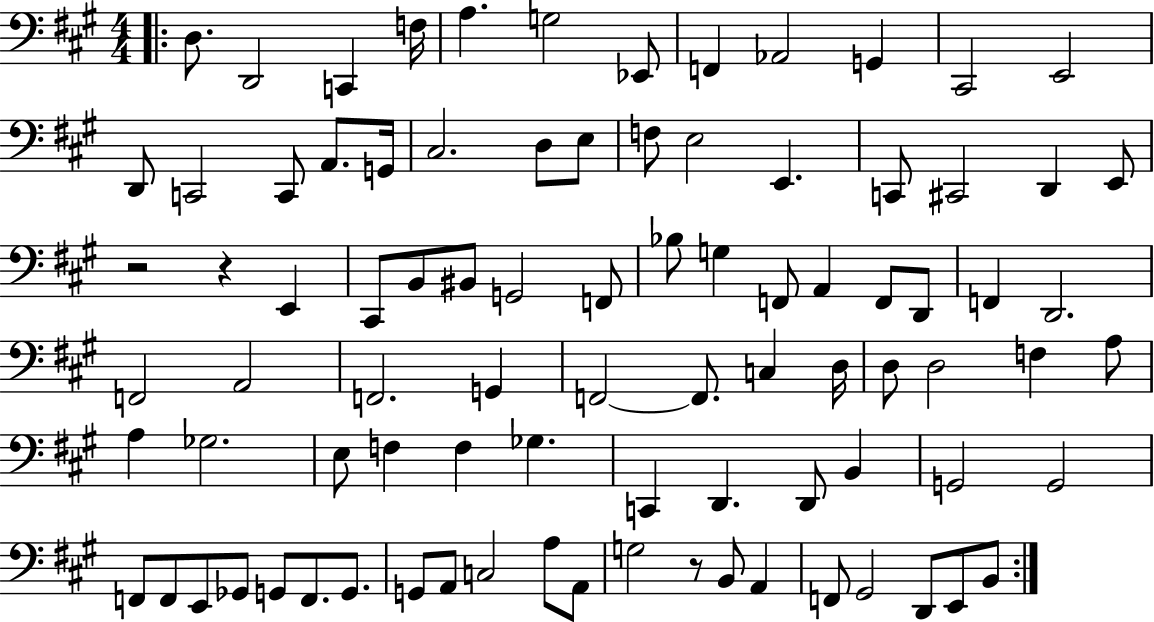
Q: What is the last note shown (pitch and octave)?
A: B2